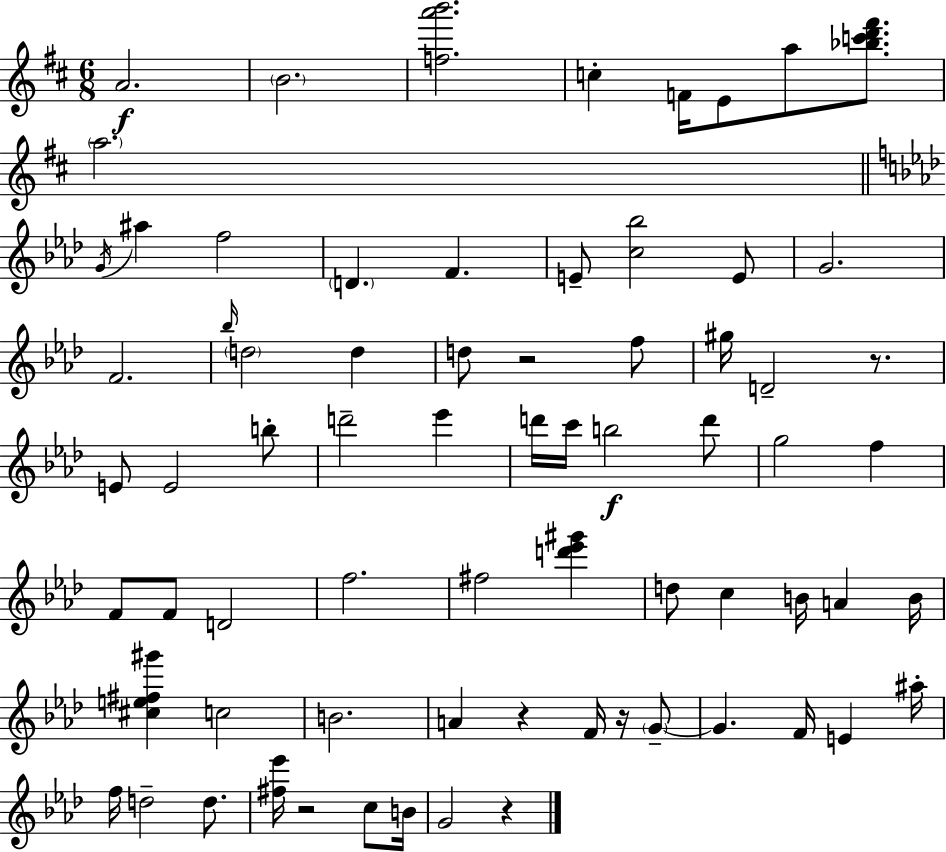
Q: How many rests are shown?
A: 6